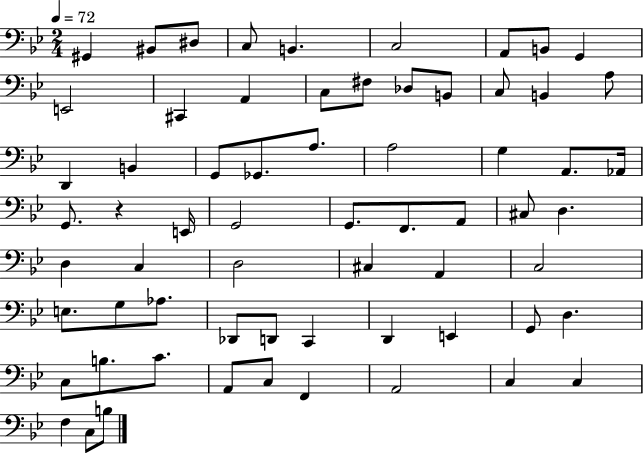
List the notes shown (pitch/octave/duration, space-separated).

G#2/q B#2/e D#3/e C3/e B2/q. C3/h A2/e B2/e G2/q E2/h C#2/q A2/q C3/e F#3/e Db3/e B2/e C3/e B2/q A3/e D2/q B2/q G2/e Gb2/e. A3/e. A3/h G3/q A2/e. Ab2/s G2/e. R/q E2/s G2/h G2/e. F2/e. A2/e C#3/e D3/q. D3/q C3/q D3/h C#3/q A2/q C3/h E3/e. G3/e Ab3/e. Db2/e D2/e C2/q D2/q E2/q G2/e D3/q. C3/e B3/e. C4/e. A2/e C3/e F2/q A2/h C3/q C3/q F3/q C3/e B3/e